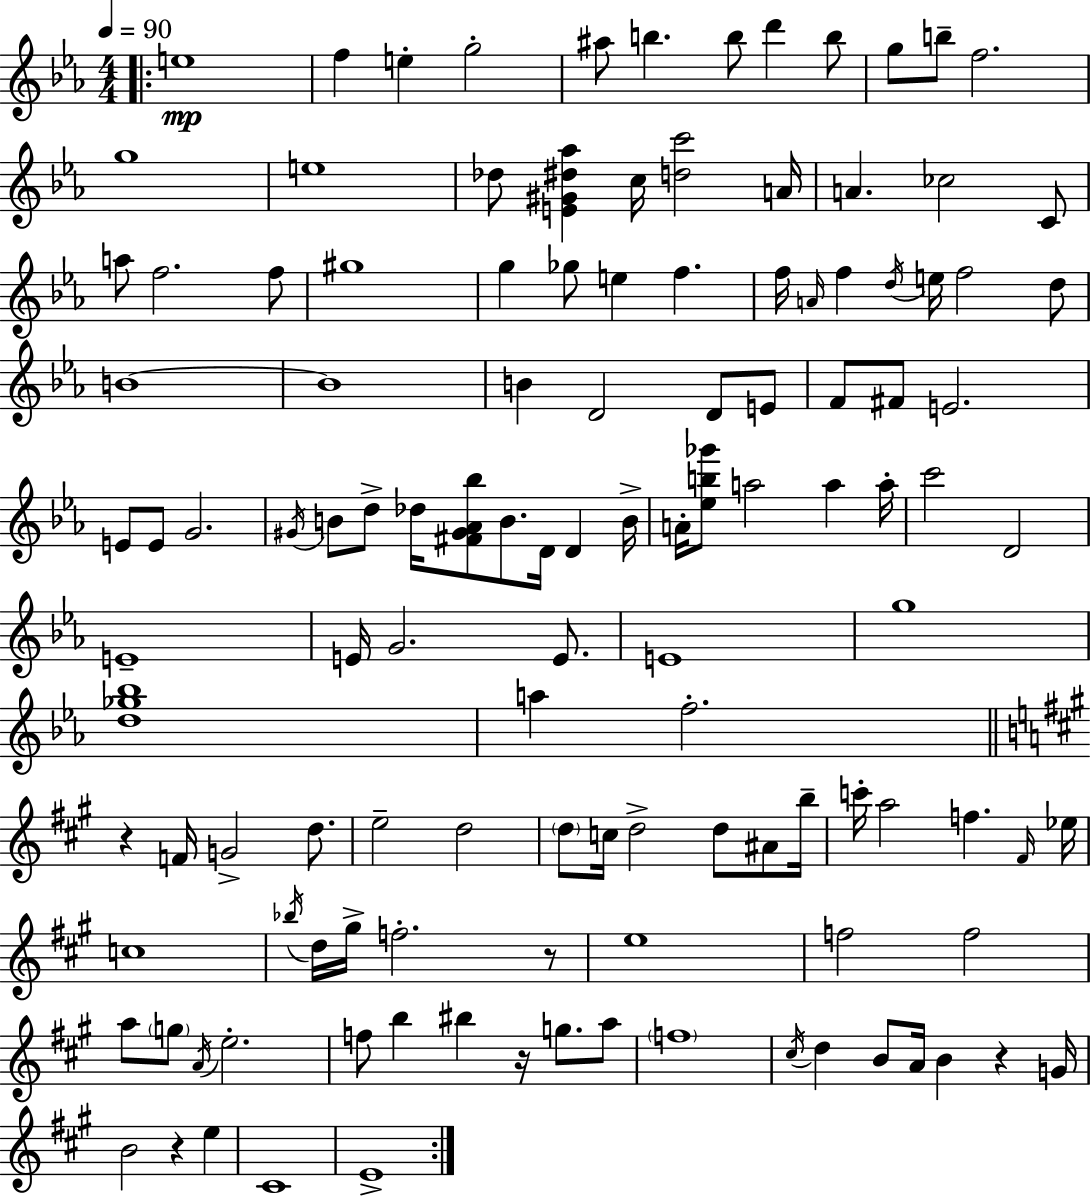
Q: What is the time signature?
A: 4/4